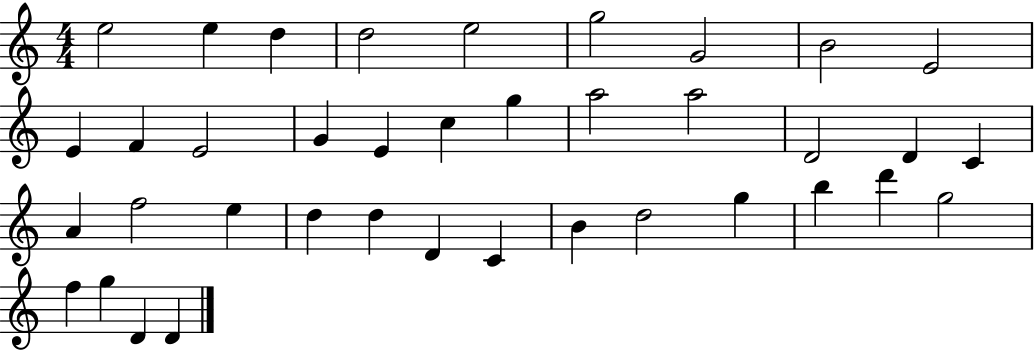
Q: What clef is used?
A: treble